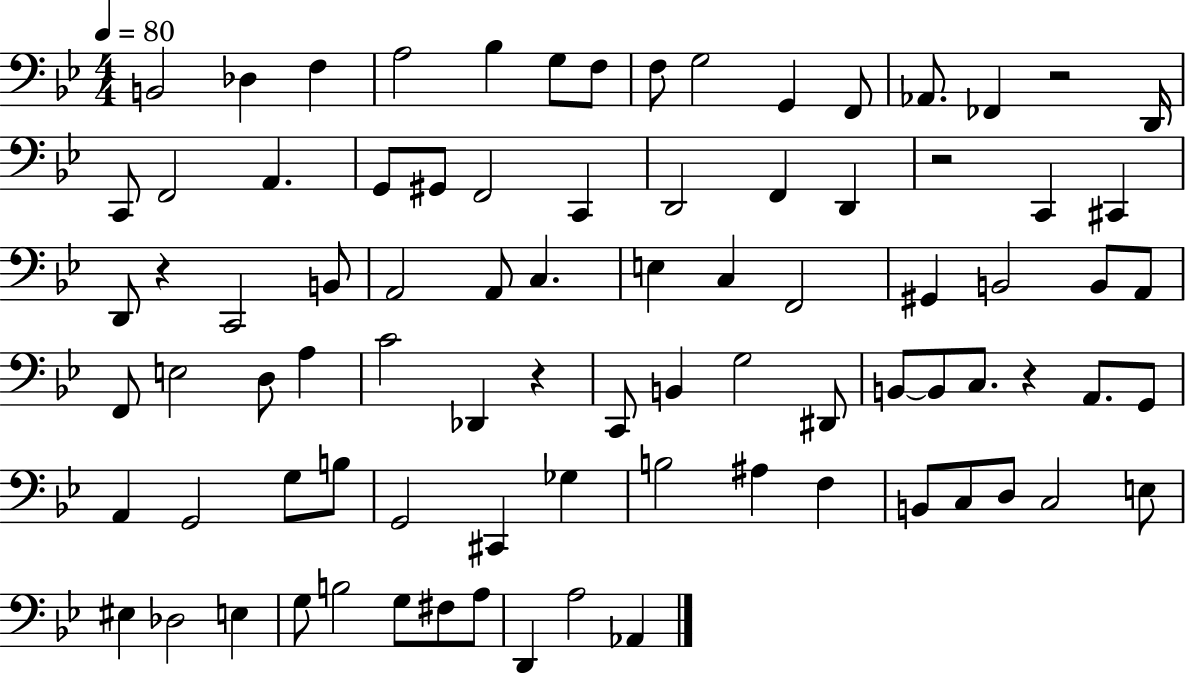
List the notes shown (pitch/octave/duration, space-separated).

B2/h Db3/q F3/q A3/h Bb3/q G3/e F3/e F3/e G3/h G2/q F2/e Ab2/e. Fb2/q R/h D2/s C2/e F2/h A2/q. G2/e G#2/e F2/h C2/q D2/h F2/q D2/q R/h C2/q C#2/q D2/e R/q C2/h B2/e A2/h A2/e C3/q. E3/q C3/q F2/h G#2/q B2/h B2/e A2/e F2/e E3/h D3/e A3/q C4/h Db2/q R/q C2/e B2/q G3/h D#2/e B2/e B2/e C3/e. R/q A2/e. G2/e A2/q G2/h G3/e B3/e G2/h C#2/q Gb3/q B3/h A#3/q F3/q B2/e C3/e D3/e C3/h E3/e E#3/q Db3/h E3/q G3/e B3/h G3/e F#3/e A3/e D2/q A3/h Ab2/q